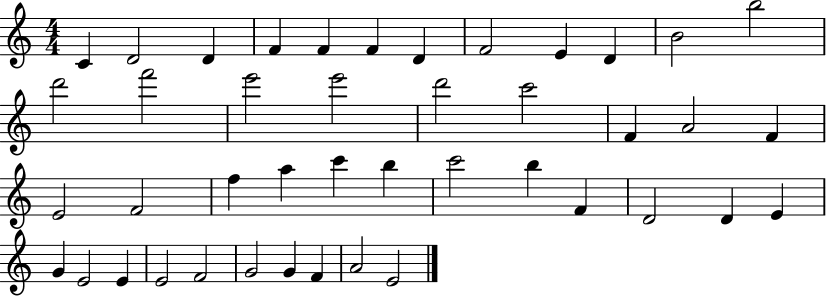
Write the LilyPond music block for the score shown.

{
  \clef treble
  \numericTimeSignature
  \time 4/4
  \key c \major
  c'4 d'2 d'4 | f'4 f'4 f'4 d'4 | f'2 e'4 d'4 | b'2 b''2 | \break d'''2 f'''2 | e'''2 e'''2 | d'''2 c'''2 | f'4 a'2 f'4 | \break e'2 f'2 | f''4 a''4 c'''4 b''4 | c'''2 b''4 f'4 | d'2 d'4 e'4 | \break g'4 e'2 e'4 | e'2 f'2 | g'2 g'4 f'4 | a'2 e'2 | \break \bar "|."
}